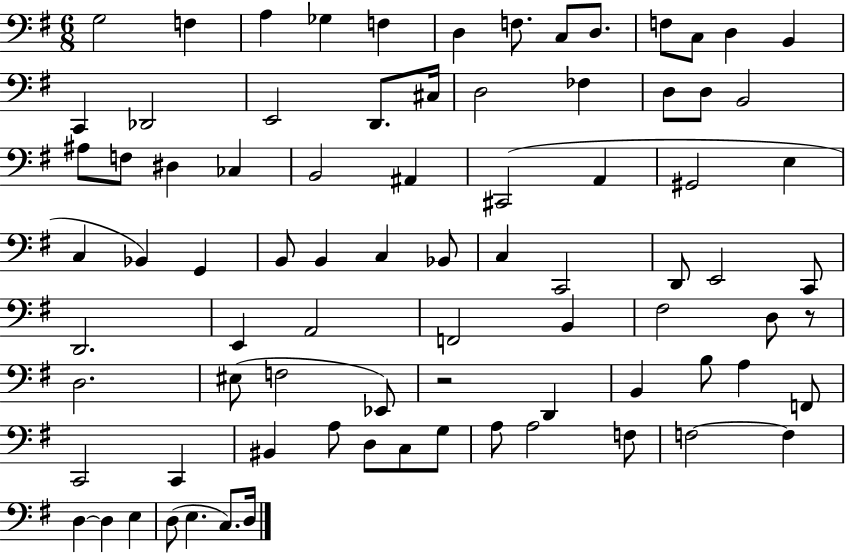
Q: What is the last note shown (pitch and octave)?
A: D3